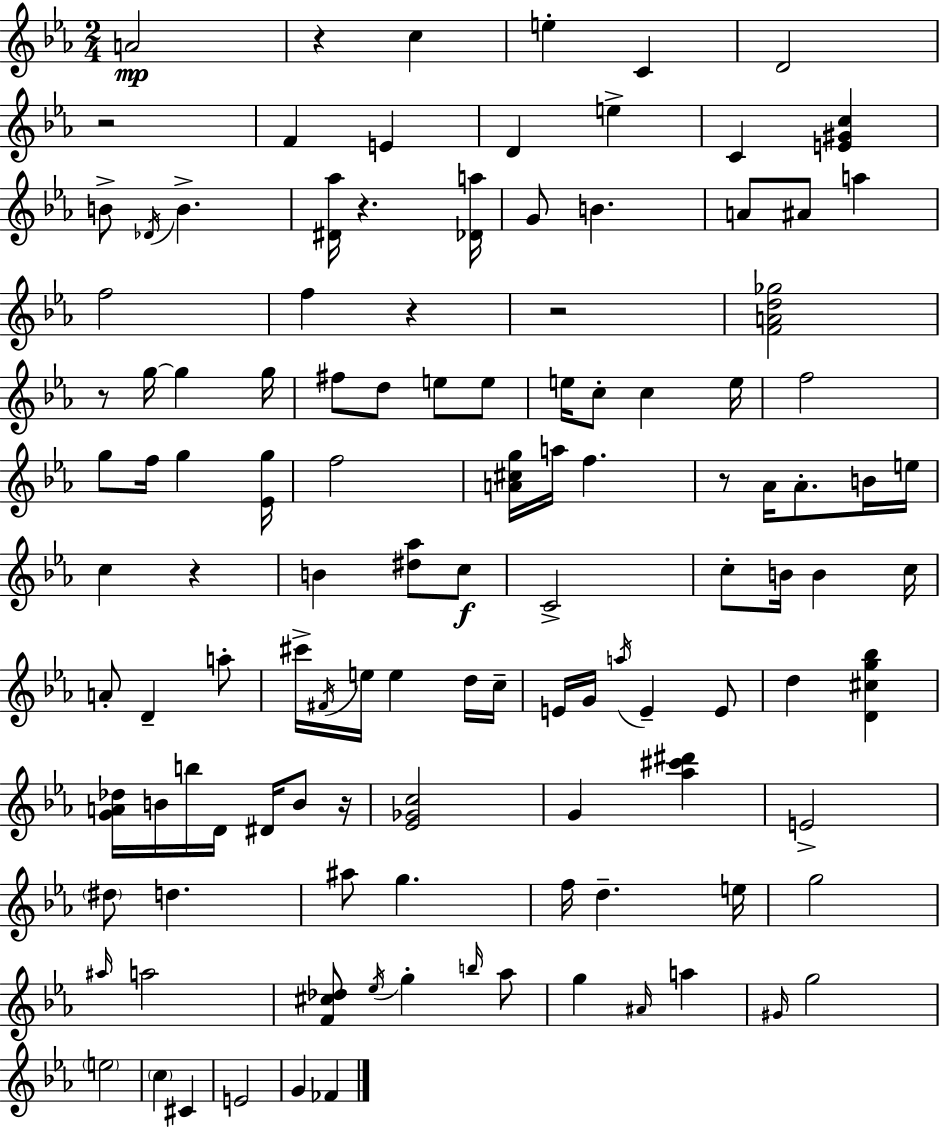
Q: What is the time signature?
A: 2/4